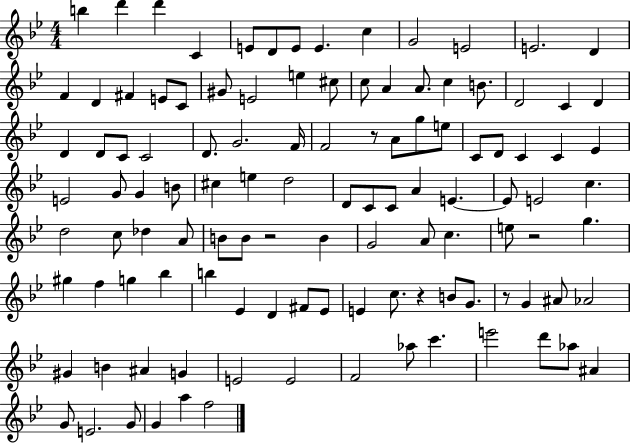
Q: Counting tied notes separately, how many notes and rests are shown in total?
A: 113